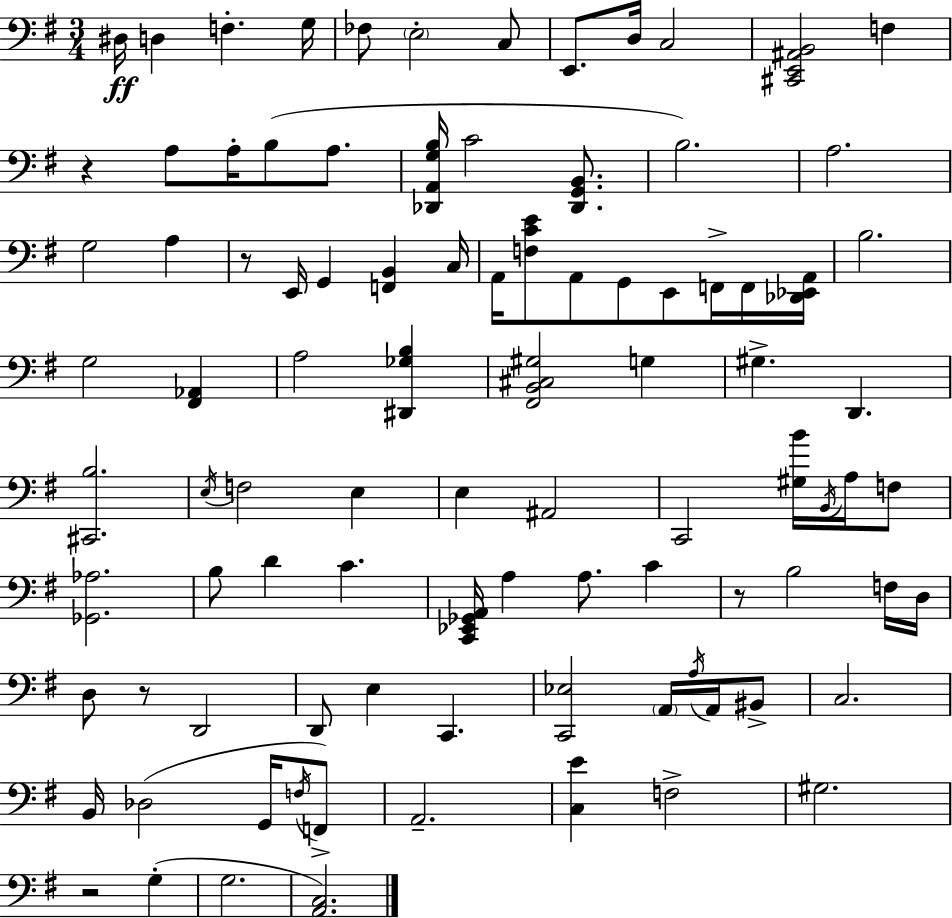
{
  \clef bass
  \numericTimeSignature
  \time 3/4
  \key g \major
  dis16\ff d4 f4.-. g16 | fes8 \parenthesize e2-. c8 | e,8. d16 c2 | <cis, e, ais, b,>2 f4 | \break r4 a8 a16-. b8( a8. | <des, a, g b>16 c'2 <des, g, b,>8. | b2.) | a2. | \break g2 a4 | r8 e,16 g,4 <f, b,>4 c16 | a,16 <f c' e'>8 a,8 g,8 e,8 f,16-> f,16 <des, ees, a,>16 | b2. | \break g2 <fis, aes,>4 | a2 <dis, ges b>4 | <fis, b, cis gis>2 g4 | gis4.-> d,4. | \break <cis, b>2. | \acciaccatura { e16 } f2 e4 | e4 ais,2 | c,2 <gis b'>16 \acciaccatura { b,16 } a16 f8 | \break <ges, aes>2. | b8 d'4 c'4. | <c, ees, ges, a,>16 a4 a8. c'4 | r8 b2 f16 d16 | \break d8 r8 d,2 | d,8 e4 c,4. | <c, ees>2 \parenthesize a,16 \acciaccatura { a16 } a,16 bis,8-> | c2. | \break b,16 des2( g,16 \acciaccatura { f16 } f,8->) | a,2.-- | <c e'>4 f2-> | gis2. | \break r2 g4-.( | g2. | <a, c>2.) | \bar "|."
}